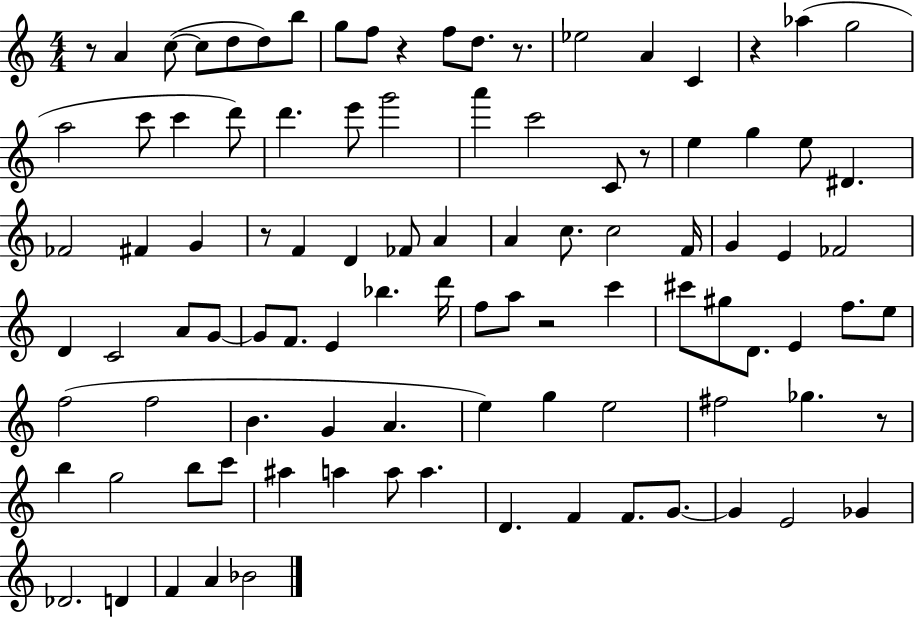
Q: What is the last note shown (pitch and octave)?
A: Bb4